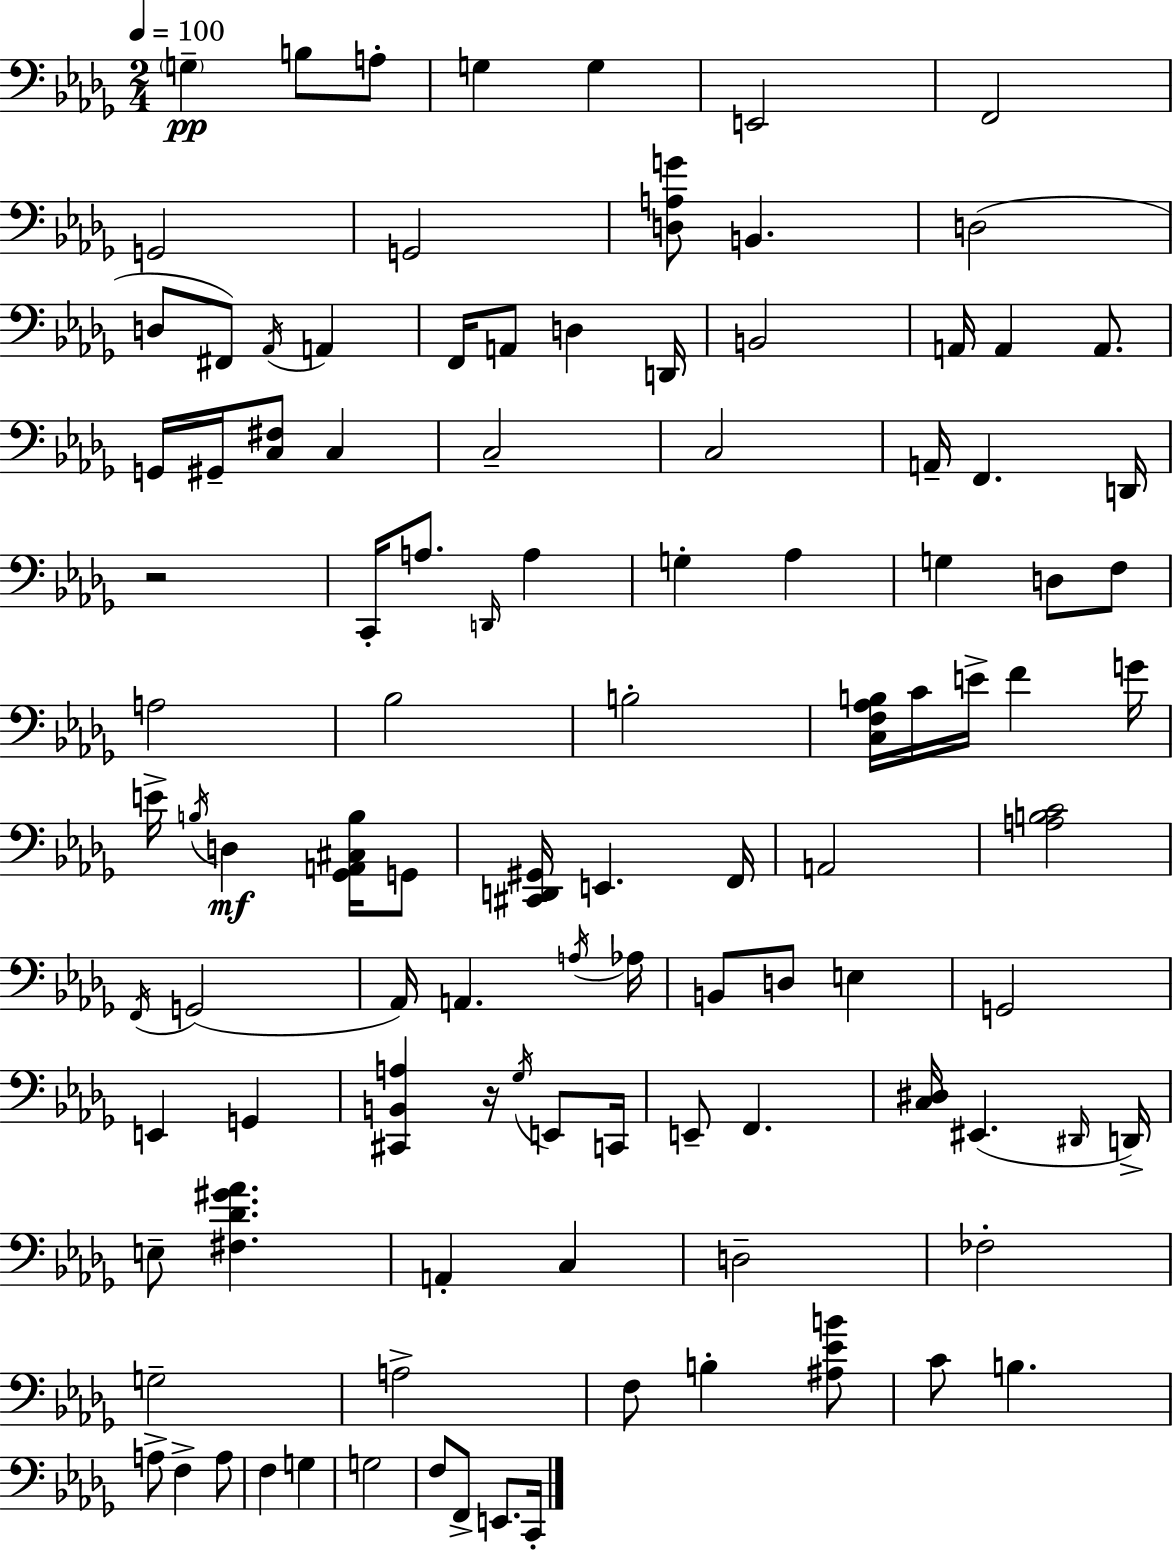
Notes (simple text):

G3/q B3/e A3/e G3/q G3/q E2/h F2/h G2/h G2/h [D3,A3,G4]/e B2/q. D3/h D3/e F#2/e {Ab2/s} A2/q F2/s A2/e D3/q D2/s B2/h A2/s A2/q A2/e. G2/s G#2/s [C3,F#3]/e C3/q C3/h C3/h A2/s F2/q. D2/s R/h C2/s A3/e. {D2/s} A3/q G3/q Ab3/q G3/q D3/e F3/e A3/h Bb3/h B3/h [C3,F3,Ab3,B3]/s C4/s E4/s F4/q G4/s E4/s {B3/s} D3/q [Gb2,A2,C#3,B3]/s G2/e [C#2,D2,G#2]/s E2/q. F2/s A2/h [A3,B3,C4]/h {F2/s} G2/h Ab2/s A2/q. {A3/s} Ab3/s B2/e D3/e E3/q G2/h E2/q G2/q [C#2,B2,A3]/q R/s {Gb3/s} E2/e C2/s E2/e F2/q. [C3,D#3]/s E#2/q. {D#2/s} D2/s E3/e [F#3,Db4,G#4,Ab4]/q. A2/q C3/q D3/h Fb3/h G3/h A3/h F3/e B3/q [A#3,Eb4,B4]/e C4/e B3/q. A3/e F3/q A3/e F3/q G3/q G3/h F3/e F2/e E2/e. C2/s